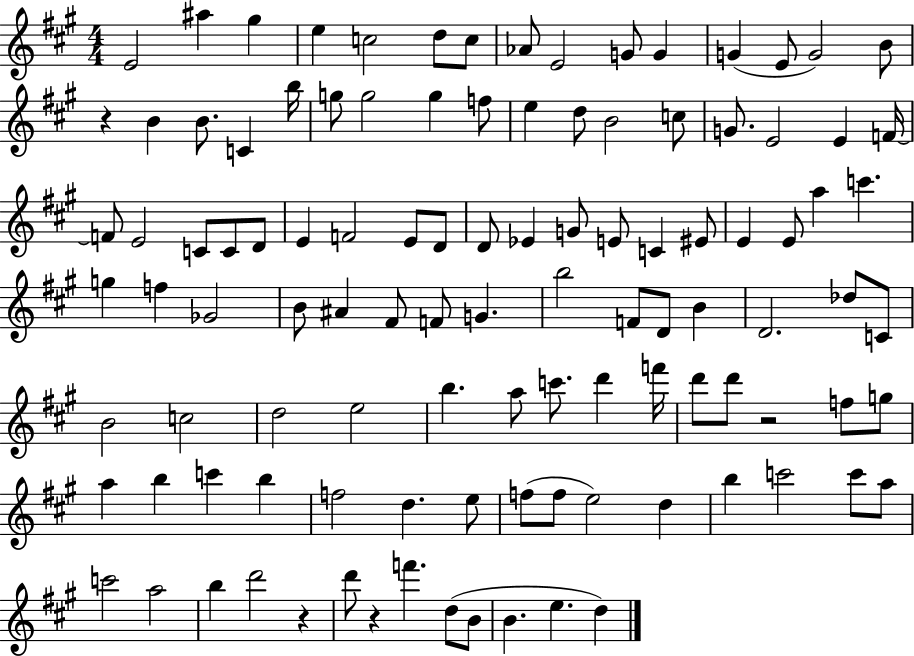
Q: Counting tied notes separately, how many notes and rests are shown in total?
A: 108